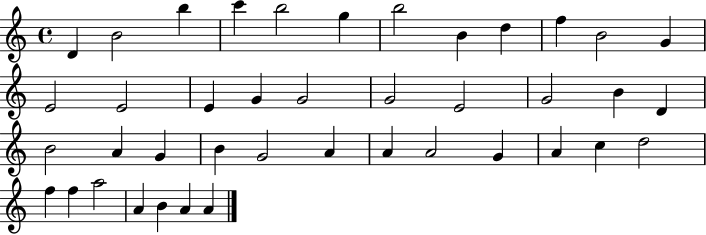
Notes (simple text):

D4/q B4/h B5/q C6/q B5/h G5/q B5/h B4/q D5/q F5/q B4/h G4/q E4/h E4/h E4/q G4/q G4/h G4/h E4/h G4/h B4/q D4/q B4/h A4/q G4/q B4/q G4/h A4/q A4/q A4/h G4/q A4/q C5/q D5/h F5/q F5/q A5/h A4/q B4/q A4/q A4/q